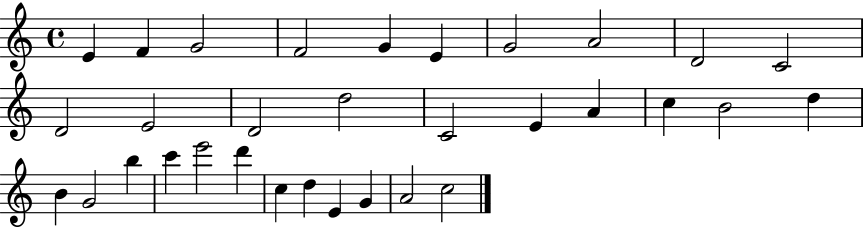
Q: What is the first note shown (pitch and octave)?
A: E4